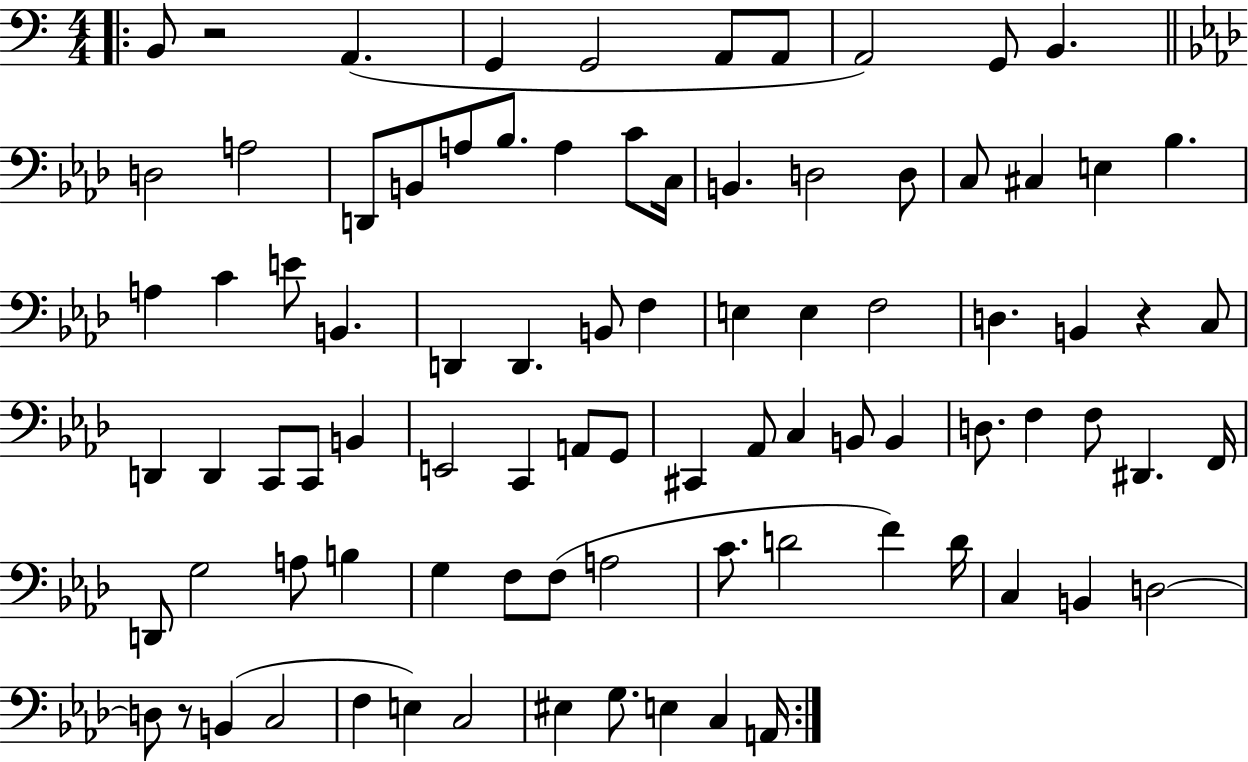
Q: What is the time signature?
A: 4/4